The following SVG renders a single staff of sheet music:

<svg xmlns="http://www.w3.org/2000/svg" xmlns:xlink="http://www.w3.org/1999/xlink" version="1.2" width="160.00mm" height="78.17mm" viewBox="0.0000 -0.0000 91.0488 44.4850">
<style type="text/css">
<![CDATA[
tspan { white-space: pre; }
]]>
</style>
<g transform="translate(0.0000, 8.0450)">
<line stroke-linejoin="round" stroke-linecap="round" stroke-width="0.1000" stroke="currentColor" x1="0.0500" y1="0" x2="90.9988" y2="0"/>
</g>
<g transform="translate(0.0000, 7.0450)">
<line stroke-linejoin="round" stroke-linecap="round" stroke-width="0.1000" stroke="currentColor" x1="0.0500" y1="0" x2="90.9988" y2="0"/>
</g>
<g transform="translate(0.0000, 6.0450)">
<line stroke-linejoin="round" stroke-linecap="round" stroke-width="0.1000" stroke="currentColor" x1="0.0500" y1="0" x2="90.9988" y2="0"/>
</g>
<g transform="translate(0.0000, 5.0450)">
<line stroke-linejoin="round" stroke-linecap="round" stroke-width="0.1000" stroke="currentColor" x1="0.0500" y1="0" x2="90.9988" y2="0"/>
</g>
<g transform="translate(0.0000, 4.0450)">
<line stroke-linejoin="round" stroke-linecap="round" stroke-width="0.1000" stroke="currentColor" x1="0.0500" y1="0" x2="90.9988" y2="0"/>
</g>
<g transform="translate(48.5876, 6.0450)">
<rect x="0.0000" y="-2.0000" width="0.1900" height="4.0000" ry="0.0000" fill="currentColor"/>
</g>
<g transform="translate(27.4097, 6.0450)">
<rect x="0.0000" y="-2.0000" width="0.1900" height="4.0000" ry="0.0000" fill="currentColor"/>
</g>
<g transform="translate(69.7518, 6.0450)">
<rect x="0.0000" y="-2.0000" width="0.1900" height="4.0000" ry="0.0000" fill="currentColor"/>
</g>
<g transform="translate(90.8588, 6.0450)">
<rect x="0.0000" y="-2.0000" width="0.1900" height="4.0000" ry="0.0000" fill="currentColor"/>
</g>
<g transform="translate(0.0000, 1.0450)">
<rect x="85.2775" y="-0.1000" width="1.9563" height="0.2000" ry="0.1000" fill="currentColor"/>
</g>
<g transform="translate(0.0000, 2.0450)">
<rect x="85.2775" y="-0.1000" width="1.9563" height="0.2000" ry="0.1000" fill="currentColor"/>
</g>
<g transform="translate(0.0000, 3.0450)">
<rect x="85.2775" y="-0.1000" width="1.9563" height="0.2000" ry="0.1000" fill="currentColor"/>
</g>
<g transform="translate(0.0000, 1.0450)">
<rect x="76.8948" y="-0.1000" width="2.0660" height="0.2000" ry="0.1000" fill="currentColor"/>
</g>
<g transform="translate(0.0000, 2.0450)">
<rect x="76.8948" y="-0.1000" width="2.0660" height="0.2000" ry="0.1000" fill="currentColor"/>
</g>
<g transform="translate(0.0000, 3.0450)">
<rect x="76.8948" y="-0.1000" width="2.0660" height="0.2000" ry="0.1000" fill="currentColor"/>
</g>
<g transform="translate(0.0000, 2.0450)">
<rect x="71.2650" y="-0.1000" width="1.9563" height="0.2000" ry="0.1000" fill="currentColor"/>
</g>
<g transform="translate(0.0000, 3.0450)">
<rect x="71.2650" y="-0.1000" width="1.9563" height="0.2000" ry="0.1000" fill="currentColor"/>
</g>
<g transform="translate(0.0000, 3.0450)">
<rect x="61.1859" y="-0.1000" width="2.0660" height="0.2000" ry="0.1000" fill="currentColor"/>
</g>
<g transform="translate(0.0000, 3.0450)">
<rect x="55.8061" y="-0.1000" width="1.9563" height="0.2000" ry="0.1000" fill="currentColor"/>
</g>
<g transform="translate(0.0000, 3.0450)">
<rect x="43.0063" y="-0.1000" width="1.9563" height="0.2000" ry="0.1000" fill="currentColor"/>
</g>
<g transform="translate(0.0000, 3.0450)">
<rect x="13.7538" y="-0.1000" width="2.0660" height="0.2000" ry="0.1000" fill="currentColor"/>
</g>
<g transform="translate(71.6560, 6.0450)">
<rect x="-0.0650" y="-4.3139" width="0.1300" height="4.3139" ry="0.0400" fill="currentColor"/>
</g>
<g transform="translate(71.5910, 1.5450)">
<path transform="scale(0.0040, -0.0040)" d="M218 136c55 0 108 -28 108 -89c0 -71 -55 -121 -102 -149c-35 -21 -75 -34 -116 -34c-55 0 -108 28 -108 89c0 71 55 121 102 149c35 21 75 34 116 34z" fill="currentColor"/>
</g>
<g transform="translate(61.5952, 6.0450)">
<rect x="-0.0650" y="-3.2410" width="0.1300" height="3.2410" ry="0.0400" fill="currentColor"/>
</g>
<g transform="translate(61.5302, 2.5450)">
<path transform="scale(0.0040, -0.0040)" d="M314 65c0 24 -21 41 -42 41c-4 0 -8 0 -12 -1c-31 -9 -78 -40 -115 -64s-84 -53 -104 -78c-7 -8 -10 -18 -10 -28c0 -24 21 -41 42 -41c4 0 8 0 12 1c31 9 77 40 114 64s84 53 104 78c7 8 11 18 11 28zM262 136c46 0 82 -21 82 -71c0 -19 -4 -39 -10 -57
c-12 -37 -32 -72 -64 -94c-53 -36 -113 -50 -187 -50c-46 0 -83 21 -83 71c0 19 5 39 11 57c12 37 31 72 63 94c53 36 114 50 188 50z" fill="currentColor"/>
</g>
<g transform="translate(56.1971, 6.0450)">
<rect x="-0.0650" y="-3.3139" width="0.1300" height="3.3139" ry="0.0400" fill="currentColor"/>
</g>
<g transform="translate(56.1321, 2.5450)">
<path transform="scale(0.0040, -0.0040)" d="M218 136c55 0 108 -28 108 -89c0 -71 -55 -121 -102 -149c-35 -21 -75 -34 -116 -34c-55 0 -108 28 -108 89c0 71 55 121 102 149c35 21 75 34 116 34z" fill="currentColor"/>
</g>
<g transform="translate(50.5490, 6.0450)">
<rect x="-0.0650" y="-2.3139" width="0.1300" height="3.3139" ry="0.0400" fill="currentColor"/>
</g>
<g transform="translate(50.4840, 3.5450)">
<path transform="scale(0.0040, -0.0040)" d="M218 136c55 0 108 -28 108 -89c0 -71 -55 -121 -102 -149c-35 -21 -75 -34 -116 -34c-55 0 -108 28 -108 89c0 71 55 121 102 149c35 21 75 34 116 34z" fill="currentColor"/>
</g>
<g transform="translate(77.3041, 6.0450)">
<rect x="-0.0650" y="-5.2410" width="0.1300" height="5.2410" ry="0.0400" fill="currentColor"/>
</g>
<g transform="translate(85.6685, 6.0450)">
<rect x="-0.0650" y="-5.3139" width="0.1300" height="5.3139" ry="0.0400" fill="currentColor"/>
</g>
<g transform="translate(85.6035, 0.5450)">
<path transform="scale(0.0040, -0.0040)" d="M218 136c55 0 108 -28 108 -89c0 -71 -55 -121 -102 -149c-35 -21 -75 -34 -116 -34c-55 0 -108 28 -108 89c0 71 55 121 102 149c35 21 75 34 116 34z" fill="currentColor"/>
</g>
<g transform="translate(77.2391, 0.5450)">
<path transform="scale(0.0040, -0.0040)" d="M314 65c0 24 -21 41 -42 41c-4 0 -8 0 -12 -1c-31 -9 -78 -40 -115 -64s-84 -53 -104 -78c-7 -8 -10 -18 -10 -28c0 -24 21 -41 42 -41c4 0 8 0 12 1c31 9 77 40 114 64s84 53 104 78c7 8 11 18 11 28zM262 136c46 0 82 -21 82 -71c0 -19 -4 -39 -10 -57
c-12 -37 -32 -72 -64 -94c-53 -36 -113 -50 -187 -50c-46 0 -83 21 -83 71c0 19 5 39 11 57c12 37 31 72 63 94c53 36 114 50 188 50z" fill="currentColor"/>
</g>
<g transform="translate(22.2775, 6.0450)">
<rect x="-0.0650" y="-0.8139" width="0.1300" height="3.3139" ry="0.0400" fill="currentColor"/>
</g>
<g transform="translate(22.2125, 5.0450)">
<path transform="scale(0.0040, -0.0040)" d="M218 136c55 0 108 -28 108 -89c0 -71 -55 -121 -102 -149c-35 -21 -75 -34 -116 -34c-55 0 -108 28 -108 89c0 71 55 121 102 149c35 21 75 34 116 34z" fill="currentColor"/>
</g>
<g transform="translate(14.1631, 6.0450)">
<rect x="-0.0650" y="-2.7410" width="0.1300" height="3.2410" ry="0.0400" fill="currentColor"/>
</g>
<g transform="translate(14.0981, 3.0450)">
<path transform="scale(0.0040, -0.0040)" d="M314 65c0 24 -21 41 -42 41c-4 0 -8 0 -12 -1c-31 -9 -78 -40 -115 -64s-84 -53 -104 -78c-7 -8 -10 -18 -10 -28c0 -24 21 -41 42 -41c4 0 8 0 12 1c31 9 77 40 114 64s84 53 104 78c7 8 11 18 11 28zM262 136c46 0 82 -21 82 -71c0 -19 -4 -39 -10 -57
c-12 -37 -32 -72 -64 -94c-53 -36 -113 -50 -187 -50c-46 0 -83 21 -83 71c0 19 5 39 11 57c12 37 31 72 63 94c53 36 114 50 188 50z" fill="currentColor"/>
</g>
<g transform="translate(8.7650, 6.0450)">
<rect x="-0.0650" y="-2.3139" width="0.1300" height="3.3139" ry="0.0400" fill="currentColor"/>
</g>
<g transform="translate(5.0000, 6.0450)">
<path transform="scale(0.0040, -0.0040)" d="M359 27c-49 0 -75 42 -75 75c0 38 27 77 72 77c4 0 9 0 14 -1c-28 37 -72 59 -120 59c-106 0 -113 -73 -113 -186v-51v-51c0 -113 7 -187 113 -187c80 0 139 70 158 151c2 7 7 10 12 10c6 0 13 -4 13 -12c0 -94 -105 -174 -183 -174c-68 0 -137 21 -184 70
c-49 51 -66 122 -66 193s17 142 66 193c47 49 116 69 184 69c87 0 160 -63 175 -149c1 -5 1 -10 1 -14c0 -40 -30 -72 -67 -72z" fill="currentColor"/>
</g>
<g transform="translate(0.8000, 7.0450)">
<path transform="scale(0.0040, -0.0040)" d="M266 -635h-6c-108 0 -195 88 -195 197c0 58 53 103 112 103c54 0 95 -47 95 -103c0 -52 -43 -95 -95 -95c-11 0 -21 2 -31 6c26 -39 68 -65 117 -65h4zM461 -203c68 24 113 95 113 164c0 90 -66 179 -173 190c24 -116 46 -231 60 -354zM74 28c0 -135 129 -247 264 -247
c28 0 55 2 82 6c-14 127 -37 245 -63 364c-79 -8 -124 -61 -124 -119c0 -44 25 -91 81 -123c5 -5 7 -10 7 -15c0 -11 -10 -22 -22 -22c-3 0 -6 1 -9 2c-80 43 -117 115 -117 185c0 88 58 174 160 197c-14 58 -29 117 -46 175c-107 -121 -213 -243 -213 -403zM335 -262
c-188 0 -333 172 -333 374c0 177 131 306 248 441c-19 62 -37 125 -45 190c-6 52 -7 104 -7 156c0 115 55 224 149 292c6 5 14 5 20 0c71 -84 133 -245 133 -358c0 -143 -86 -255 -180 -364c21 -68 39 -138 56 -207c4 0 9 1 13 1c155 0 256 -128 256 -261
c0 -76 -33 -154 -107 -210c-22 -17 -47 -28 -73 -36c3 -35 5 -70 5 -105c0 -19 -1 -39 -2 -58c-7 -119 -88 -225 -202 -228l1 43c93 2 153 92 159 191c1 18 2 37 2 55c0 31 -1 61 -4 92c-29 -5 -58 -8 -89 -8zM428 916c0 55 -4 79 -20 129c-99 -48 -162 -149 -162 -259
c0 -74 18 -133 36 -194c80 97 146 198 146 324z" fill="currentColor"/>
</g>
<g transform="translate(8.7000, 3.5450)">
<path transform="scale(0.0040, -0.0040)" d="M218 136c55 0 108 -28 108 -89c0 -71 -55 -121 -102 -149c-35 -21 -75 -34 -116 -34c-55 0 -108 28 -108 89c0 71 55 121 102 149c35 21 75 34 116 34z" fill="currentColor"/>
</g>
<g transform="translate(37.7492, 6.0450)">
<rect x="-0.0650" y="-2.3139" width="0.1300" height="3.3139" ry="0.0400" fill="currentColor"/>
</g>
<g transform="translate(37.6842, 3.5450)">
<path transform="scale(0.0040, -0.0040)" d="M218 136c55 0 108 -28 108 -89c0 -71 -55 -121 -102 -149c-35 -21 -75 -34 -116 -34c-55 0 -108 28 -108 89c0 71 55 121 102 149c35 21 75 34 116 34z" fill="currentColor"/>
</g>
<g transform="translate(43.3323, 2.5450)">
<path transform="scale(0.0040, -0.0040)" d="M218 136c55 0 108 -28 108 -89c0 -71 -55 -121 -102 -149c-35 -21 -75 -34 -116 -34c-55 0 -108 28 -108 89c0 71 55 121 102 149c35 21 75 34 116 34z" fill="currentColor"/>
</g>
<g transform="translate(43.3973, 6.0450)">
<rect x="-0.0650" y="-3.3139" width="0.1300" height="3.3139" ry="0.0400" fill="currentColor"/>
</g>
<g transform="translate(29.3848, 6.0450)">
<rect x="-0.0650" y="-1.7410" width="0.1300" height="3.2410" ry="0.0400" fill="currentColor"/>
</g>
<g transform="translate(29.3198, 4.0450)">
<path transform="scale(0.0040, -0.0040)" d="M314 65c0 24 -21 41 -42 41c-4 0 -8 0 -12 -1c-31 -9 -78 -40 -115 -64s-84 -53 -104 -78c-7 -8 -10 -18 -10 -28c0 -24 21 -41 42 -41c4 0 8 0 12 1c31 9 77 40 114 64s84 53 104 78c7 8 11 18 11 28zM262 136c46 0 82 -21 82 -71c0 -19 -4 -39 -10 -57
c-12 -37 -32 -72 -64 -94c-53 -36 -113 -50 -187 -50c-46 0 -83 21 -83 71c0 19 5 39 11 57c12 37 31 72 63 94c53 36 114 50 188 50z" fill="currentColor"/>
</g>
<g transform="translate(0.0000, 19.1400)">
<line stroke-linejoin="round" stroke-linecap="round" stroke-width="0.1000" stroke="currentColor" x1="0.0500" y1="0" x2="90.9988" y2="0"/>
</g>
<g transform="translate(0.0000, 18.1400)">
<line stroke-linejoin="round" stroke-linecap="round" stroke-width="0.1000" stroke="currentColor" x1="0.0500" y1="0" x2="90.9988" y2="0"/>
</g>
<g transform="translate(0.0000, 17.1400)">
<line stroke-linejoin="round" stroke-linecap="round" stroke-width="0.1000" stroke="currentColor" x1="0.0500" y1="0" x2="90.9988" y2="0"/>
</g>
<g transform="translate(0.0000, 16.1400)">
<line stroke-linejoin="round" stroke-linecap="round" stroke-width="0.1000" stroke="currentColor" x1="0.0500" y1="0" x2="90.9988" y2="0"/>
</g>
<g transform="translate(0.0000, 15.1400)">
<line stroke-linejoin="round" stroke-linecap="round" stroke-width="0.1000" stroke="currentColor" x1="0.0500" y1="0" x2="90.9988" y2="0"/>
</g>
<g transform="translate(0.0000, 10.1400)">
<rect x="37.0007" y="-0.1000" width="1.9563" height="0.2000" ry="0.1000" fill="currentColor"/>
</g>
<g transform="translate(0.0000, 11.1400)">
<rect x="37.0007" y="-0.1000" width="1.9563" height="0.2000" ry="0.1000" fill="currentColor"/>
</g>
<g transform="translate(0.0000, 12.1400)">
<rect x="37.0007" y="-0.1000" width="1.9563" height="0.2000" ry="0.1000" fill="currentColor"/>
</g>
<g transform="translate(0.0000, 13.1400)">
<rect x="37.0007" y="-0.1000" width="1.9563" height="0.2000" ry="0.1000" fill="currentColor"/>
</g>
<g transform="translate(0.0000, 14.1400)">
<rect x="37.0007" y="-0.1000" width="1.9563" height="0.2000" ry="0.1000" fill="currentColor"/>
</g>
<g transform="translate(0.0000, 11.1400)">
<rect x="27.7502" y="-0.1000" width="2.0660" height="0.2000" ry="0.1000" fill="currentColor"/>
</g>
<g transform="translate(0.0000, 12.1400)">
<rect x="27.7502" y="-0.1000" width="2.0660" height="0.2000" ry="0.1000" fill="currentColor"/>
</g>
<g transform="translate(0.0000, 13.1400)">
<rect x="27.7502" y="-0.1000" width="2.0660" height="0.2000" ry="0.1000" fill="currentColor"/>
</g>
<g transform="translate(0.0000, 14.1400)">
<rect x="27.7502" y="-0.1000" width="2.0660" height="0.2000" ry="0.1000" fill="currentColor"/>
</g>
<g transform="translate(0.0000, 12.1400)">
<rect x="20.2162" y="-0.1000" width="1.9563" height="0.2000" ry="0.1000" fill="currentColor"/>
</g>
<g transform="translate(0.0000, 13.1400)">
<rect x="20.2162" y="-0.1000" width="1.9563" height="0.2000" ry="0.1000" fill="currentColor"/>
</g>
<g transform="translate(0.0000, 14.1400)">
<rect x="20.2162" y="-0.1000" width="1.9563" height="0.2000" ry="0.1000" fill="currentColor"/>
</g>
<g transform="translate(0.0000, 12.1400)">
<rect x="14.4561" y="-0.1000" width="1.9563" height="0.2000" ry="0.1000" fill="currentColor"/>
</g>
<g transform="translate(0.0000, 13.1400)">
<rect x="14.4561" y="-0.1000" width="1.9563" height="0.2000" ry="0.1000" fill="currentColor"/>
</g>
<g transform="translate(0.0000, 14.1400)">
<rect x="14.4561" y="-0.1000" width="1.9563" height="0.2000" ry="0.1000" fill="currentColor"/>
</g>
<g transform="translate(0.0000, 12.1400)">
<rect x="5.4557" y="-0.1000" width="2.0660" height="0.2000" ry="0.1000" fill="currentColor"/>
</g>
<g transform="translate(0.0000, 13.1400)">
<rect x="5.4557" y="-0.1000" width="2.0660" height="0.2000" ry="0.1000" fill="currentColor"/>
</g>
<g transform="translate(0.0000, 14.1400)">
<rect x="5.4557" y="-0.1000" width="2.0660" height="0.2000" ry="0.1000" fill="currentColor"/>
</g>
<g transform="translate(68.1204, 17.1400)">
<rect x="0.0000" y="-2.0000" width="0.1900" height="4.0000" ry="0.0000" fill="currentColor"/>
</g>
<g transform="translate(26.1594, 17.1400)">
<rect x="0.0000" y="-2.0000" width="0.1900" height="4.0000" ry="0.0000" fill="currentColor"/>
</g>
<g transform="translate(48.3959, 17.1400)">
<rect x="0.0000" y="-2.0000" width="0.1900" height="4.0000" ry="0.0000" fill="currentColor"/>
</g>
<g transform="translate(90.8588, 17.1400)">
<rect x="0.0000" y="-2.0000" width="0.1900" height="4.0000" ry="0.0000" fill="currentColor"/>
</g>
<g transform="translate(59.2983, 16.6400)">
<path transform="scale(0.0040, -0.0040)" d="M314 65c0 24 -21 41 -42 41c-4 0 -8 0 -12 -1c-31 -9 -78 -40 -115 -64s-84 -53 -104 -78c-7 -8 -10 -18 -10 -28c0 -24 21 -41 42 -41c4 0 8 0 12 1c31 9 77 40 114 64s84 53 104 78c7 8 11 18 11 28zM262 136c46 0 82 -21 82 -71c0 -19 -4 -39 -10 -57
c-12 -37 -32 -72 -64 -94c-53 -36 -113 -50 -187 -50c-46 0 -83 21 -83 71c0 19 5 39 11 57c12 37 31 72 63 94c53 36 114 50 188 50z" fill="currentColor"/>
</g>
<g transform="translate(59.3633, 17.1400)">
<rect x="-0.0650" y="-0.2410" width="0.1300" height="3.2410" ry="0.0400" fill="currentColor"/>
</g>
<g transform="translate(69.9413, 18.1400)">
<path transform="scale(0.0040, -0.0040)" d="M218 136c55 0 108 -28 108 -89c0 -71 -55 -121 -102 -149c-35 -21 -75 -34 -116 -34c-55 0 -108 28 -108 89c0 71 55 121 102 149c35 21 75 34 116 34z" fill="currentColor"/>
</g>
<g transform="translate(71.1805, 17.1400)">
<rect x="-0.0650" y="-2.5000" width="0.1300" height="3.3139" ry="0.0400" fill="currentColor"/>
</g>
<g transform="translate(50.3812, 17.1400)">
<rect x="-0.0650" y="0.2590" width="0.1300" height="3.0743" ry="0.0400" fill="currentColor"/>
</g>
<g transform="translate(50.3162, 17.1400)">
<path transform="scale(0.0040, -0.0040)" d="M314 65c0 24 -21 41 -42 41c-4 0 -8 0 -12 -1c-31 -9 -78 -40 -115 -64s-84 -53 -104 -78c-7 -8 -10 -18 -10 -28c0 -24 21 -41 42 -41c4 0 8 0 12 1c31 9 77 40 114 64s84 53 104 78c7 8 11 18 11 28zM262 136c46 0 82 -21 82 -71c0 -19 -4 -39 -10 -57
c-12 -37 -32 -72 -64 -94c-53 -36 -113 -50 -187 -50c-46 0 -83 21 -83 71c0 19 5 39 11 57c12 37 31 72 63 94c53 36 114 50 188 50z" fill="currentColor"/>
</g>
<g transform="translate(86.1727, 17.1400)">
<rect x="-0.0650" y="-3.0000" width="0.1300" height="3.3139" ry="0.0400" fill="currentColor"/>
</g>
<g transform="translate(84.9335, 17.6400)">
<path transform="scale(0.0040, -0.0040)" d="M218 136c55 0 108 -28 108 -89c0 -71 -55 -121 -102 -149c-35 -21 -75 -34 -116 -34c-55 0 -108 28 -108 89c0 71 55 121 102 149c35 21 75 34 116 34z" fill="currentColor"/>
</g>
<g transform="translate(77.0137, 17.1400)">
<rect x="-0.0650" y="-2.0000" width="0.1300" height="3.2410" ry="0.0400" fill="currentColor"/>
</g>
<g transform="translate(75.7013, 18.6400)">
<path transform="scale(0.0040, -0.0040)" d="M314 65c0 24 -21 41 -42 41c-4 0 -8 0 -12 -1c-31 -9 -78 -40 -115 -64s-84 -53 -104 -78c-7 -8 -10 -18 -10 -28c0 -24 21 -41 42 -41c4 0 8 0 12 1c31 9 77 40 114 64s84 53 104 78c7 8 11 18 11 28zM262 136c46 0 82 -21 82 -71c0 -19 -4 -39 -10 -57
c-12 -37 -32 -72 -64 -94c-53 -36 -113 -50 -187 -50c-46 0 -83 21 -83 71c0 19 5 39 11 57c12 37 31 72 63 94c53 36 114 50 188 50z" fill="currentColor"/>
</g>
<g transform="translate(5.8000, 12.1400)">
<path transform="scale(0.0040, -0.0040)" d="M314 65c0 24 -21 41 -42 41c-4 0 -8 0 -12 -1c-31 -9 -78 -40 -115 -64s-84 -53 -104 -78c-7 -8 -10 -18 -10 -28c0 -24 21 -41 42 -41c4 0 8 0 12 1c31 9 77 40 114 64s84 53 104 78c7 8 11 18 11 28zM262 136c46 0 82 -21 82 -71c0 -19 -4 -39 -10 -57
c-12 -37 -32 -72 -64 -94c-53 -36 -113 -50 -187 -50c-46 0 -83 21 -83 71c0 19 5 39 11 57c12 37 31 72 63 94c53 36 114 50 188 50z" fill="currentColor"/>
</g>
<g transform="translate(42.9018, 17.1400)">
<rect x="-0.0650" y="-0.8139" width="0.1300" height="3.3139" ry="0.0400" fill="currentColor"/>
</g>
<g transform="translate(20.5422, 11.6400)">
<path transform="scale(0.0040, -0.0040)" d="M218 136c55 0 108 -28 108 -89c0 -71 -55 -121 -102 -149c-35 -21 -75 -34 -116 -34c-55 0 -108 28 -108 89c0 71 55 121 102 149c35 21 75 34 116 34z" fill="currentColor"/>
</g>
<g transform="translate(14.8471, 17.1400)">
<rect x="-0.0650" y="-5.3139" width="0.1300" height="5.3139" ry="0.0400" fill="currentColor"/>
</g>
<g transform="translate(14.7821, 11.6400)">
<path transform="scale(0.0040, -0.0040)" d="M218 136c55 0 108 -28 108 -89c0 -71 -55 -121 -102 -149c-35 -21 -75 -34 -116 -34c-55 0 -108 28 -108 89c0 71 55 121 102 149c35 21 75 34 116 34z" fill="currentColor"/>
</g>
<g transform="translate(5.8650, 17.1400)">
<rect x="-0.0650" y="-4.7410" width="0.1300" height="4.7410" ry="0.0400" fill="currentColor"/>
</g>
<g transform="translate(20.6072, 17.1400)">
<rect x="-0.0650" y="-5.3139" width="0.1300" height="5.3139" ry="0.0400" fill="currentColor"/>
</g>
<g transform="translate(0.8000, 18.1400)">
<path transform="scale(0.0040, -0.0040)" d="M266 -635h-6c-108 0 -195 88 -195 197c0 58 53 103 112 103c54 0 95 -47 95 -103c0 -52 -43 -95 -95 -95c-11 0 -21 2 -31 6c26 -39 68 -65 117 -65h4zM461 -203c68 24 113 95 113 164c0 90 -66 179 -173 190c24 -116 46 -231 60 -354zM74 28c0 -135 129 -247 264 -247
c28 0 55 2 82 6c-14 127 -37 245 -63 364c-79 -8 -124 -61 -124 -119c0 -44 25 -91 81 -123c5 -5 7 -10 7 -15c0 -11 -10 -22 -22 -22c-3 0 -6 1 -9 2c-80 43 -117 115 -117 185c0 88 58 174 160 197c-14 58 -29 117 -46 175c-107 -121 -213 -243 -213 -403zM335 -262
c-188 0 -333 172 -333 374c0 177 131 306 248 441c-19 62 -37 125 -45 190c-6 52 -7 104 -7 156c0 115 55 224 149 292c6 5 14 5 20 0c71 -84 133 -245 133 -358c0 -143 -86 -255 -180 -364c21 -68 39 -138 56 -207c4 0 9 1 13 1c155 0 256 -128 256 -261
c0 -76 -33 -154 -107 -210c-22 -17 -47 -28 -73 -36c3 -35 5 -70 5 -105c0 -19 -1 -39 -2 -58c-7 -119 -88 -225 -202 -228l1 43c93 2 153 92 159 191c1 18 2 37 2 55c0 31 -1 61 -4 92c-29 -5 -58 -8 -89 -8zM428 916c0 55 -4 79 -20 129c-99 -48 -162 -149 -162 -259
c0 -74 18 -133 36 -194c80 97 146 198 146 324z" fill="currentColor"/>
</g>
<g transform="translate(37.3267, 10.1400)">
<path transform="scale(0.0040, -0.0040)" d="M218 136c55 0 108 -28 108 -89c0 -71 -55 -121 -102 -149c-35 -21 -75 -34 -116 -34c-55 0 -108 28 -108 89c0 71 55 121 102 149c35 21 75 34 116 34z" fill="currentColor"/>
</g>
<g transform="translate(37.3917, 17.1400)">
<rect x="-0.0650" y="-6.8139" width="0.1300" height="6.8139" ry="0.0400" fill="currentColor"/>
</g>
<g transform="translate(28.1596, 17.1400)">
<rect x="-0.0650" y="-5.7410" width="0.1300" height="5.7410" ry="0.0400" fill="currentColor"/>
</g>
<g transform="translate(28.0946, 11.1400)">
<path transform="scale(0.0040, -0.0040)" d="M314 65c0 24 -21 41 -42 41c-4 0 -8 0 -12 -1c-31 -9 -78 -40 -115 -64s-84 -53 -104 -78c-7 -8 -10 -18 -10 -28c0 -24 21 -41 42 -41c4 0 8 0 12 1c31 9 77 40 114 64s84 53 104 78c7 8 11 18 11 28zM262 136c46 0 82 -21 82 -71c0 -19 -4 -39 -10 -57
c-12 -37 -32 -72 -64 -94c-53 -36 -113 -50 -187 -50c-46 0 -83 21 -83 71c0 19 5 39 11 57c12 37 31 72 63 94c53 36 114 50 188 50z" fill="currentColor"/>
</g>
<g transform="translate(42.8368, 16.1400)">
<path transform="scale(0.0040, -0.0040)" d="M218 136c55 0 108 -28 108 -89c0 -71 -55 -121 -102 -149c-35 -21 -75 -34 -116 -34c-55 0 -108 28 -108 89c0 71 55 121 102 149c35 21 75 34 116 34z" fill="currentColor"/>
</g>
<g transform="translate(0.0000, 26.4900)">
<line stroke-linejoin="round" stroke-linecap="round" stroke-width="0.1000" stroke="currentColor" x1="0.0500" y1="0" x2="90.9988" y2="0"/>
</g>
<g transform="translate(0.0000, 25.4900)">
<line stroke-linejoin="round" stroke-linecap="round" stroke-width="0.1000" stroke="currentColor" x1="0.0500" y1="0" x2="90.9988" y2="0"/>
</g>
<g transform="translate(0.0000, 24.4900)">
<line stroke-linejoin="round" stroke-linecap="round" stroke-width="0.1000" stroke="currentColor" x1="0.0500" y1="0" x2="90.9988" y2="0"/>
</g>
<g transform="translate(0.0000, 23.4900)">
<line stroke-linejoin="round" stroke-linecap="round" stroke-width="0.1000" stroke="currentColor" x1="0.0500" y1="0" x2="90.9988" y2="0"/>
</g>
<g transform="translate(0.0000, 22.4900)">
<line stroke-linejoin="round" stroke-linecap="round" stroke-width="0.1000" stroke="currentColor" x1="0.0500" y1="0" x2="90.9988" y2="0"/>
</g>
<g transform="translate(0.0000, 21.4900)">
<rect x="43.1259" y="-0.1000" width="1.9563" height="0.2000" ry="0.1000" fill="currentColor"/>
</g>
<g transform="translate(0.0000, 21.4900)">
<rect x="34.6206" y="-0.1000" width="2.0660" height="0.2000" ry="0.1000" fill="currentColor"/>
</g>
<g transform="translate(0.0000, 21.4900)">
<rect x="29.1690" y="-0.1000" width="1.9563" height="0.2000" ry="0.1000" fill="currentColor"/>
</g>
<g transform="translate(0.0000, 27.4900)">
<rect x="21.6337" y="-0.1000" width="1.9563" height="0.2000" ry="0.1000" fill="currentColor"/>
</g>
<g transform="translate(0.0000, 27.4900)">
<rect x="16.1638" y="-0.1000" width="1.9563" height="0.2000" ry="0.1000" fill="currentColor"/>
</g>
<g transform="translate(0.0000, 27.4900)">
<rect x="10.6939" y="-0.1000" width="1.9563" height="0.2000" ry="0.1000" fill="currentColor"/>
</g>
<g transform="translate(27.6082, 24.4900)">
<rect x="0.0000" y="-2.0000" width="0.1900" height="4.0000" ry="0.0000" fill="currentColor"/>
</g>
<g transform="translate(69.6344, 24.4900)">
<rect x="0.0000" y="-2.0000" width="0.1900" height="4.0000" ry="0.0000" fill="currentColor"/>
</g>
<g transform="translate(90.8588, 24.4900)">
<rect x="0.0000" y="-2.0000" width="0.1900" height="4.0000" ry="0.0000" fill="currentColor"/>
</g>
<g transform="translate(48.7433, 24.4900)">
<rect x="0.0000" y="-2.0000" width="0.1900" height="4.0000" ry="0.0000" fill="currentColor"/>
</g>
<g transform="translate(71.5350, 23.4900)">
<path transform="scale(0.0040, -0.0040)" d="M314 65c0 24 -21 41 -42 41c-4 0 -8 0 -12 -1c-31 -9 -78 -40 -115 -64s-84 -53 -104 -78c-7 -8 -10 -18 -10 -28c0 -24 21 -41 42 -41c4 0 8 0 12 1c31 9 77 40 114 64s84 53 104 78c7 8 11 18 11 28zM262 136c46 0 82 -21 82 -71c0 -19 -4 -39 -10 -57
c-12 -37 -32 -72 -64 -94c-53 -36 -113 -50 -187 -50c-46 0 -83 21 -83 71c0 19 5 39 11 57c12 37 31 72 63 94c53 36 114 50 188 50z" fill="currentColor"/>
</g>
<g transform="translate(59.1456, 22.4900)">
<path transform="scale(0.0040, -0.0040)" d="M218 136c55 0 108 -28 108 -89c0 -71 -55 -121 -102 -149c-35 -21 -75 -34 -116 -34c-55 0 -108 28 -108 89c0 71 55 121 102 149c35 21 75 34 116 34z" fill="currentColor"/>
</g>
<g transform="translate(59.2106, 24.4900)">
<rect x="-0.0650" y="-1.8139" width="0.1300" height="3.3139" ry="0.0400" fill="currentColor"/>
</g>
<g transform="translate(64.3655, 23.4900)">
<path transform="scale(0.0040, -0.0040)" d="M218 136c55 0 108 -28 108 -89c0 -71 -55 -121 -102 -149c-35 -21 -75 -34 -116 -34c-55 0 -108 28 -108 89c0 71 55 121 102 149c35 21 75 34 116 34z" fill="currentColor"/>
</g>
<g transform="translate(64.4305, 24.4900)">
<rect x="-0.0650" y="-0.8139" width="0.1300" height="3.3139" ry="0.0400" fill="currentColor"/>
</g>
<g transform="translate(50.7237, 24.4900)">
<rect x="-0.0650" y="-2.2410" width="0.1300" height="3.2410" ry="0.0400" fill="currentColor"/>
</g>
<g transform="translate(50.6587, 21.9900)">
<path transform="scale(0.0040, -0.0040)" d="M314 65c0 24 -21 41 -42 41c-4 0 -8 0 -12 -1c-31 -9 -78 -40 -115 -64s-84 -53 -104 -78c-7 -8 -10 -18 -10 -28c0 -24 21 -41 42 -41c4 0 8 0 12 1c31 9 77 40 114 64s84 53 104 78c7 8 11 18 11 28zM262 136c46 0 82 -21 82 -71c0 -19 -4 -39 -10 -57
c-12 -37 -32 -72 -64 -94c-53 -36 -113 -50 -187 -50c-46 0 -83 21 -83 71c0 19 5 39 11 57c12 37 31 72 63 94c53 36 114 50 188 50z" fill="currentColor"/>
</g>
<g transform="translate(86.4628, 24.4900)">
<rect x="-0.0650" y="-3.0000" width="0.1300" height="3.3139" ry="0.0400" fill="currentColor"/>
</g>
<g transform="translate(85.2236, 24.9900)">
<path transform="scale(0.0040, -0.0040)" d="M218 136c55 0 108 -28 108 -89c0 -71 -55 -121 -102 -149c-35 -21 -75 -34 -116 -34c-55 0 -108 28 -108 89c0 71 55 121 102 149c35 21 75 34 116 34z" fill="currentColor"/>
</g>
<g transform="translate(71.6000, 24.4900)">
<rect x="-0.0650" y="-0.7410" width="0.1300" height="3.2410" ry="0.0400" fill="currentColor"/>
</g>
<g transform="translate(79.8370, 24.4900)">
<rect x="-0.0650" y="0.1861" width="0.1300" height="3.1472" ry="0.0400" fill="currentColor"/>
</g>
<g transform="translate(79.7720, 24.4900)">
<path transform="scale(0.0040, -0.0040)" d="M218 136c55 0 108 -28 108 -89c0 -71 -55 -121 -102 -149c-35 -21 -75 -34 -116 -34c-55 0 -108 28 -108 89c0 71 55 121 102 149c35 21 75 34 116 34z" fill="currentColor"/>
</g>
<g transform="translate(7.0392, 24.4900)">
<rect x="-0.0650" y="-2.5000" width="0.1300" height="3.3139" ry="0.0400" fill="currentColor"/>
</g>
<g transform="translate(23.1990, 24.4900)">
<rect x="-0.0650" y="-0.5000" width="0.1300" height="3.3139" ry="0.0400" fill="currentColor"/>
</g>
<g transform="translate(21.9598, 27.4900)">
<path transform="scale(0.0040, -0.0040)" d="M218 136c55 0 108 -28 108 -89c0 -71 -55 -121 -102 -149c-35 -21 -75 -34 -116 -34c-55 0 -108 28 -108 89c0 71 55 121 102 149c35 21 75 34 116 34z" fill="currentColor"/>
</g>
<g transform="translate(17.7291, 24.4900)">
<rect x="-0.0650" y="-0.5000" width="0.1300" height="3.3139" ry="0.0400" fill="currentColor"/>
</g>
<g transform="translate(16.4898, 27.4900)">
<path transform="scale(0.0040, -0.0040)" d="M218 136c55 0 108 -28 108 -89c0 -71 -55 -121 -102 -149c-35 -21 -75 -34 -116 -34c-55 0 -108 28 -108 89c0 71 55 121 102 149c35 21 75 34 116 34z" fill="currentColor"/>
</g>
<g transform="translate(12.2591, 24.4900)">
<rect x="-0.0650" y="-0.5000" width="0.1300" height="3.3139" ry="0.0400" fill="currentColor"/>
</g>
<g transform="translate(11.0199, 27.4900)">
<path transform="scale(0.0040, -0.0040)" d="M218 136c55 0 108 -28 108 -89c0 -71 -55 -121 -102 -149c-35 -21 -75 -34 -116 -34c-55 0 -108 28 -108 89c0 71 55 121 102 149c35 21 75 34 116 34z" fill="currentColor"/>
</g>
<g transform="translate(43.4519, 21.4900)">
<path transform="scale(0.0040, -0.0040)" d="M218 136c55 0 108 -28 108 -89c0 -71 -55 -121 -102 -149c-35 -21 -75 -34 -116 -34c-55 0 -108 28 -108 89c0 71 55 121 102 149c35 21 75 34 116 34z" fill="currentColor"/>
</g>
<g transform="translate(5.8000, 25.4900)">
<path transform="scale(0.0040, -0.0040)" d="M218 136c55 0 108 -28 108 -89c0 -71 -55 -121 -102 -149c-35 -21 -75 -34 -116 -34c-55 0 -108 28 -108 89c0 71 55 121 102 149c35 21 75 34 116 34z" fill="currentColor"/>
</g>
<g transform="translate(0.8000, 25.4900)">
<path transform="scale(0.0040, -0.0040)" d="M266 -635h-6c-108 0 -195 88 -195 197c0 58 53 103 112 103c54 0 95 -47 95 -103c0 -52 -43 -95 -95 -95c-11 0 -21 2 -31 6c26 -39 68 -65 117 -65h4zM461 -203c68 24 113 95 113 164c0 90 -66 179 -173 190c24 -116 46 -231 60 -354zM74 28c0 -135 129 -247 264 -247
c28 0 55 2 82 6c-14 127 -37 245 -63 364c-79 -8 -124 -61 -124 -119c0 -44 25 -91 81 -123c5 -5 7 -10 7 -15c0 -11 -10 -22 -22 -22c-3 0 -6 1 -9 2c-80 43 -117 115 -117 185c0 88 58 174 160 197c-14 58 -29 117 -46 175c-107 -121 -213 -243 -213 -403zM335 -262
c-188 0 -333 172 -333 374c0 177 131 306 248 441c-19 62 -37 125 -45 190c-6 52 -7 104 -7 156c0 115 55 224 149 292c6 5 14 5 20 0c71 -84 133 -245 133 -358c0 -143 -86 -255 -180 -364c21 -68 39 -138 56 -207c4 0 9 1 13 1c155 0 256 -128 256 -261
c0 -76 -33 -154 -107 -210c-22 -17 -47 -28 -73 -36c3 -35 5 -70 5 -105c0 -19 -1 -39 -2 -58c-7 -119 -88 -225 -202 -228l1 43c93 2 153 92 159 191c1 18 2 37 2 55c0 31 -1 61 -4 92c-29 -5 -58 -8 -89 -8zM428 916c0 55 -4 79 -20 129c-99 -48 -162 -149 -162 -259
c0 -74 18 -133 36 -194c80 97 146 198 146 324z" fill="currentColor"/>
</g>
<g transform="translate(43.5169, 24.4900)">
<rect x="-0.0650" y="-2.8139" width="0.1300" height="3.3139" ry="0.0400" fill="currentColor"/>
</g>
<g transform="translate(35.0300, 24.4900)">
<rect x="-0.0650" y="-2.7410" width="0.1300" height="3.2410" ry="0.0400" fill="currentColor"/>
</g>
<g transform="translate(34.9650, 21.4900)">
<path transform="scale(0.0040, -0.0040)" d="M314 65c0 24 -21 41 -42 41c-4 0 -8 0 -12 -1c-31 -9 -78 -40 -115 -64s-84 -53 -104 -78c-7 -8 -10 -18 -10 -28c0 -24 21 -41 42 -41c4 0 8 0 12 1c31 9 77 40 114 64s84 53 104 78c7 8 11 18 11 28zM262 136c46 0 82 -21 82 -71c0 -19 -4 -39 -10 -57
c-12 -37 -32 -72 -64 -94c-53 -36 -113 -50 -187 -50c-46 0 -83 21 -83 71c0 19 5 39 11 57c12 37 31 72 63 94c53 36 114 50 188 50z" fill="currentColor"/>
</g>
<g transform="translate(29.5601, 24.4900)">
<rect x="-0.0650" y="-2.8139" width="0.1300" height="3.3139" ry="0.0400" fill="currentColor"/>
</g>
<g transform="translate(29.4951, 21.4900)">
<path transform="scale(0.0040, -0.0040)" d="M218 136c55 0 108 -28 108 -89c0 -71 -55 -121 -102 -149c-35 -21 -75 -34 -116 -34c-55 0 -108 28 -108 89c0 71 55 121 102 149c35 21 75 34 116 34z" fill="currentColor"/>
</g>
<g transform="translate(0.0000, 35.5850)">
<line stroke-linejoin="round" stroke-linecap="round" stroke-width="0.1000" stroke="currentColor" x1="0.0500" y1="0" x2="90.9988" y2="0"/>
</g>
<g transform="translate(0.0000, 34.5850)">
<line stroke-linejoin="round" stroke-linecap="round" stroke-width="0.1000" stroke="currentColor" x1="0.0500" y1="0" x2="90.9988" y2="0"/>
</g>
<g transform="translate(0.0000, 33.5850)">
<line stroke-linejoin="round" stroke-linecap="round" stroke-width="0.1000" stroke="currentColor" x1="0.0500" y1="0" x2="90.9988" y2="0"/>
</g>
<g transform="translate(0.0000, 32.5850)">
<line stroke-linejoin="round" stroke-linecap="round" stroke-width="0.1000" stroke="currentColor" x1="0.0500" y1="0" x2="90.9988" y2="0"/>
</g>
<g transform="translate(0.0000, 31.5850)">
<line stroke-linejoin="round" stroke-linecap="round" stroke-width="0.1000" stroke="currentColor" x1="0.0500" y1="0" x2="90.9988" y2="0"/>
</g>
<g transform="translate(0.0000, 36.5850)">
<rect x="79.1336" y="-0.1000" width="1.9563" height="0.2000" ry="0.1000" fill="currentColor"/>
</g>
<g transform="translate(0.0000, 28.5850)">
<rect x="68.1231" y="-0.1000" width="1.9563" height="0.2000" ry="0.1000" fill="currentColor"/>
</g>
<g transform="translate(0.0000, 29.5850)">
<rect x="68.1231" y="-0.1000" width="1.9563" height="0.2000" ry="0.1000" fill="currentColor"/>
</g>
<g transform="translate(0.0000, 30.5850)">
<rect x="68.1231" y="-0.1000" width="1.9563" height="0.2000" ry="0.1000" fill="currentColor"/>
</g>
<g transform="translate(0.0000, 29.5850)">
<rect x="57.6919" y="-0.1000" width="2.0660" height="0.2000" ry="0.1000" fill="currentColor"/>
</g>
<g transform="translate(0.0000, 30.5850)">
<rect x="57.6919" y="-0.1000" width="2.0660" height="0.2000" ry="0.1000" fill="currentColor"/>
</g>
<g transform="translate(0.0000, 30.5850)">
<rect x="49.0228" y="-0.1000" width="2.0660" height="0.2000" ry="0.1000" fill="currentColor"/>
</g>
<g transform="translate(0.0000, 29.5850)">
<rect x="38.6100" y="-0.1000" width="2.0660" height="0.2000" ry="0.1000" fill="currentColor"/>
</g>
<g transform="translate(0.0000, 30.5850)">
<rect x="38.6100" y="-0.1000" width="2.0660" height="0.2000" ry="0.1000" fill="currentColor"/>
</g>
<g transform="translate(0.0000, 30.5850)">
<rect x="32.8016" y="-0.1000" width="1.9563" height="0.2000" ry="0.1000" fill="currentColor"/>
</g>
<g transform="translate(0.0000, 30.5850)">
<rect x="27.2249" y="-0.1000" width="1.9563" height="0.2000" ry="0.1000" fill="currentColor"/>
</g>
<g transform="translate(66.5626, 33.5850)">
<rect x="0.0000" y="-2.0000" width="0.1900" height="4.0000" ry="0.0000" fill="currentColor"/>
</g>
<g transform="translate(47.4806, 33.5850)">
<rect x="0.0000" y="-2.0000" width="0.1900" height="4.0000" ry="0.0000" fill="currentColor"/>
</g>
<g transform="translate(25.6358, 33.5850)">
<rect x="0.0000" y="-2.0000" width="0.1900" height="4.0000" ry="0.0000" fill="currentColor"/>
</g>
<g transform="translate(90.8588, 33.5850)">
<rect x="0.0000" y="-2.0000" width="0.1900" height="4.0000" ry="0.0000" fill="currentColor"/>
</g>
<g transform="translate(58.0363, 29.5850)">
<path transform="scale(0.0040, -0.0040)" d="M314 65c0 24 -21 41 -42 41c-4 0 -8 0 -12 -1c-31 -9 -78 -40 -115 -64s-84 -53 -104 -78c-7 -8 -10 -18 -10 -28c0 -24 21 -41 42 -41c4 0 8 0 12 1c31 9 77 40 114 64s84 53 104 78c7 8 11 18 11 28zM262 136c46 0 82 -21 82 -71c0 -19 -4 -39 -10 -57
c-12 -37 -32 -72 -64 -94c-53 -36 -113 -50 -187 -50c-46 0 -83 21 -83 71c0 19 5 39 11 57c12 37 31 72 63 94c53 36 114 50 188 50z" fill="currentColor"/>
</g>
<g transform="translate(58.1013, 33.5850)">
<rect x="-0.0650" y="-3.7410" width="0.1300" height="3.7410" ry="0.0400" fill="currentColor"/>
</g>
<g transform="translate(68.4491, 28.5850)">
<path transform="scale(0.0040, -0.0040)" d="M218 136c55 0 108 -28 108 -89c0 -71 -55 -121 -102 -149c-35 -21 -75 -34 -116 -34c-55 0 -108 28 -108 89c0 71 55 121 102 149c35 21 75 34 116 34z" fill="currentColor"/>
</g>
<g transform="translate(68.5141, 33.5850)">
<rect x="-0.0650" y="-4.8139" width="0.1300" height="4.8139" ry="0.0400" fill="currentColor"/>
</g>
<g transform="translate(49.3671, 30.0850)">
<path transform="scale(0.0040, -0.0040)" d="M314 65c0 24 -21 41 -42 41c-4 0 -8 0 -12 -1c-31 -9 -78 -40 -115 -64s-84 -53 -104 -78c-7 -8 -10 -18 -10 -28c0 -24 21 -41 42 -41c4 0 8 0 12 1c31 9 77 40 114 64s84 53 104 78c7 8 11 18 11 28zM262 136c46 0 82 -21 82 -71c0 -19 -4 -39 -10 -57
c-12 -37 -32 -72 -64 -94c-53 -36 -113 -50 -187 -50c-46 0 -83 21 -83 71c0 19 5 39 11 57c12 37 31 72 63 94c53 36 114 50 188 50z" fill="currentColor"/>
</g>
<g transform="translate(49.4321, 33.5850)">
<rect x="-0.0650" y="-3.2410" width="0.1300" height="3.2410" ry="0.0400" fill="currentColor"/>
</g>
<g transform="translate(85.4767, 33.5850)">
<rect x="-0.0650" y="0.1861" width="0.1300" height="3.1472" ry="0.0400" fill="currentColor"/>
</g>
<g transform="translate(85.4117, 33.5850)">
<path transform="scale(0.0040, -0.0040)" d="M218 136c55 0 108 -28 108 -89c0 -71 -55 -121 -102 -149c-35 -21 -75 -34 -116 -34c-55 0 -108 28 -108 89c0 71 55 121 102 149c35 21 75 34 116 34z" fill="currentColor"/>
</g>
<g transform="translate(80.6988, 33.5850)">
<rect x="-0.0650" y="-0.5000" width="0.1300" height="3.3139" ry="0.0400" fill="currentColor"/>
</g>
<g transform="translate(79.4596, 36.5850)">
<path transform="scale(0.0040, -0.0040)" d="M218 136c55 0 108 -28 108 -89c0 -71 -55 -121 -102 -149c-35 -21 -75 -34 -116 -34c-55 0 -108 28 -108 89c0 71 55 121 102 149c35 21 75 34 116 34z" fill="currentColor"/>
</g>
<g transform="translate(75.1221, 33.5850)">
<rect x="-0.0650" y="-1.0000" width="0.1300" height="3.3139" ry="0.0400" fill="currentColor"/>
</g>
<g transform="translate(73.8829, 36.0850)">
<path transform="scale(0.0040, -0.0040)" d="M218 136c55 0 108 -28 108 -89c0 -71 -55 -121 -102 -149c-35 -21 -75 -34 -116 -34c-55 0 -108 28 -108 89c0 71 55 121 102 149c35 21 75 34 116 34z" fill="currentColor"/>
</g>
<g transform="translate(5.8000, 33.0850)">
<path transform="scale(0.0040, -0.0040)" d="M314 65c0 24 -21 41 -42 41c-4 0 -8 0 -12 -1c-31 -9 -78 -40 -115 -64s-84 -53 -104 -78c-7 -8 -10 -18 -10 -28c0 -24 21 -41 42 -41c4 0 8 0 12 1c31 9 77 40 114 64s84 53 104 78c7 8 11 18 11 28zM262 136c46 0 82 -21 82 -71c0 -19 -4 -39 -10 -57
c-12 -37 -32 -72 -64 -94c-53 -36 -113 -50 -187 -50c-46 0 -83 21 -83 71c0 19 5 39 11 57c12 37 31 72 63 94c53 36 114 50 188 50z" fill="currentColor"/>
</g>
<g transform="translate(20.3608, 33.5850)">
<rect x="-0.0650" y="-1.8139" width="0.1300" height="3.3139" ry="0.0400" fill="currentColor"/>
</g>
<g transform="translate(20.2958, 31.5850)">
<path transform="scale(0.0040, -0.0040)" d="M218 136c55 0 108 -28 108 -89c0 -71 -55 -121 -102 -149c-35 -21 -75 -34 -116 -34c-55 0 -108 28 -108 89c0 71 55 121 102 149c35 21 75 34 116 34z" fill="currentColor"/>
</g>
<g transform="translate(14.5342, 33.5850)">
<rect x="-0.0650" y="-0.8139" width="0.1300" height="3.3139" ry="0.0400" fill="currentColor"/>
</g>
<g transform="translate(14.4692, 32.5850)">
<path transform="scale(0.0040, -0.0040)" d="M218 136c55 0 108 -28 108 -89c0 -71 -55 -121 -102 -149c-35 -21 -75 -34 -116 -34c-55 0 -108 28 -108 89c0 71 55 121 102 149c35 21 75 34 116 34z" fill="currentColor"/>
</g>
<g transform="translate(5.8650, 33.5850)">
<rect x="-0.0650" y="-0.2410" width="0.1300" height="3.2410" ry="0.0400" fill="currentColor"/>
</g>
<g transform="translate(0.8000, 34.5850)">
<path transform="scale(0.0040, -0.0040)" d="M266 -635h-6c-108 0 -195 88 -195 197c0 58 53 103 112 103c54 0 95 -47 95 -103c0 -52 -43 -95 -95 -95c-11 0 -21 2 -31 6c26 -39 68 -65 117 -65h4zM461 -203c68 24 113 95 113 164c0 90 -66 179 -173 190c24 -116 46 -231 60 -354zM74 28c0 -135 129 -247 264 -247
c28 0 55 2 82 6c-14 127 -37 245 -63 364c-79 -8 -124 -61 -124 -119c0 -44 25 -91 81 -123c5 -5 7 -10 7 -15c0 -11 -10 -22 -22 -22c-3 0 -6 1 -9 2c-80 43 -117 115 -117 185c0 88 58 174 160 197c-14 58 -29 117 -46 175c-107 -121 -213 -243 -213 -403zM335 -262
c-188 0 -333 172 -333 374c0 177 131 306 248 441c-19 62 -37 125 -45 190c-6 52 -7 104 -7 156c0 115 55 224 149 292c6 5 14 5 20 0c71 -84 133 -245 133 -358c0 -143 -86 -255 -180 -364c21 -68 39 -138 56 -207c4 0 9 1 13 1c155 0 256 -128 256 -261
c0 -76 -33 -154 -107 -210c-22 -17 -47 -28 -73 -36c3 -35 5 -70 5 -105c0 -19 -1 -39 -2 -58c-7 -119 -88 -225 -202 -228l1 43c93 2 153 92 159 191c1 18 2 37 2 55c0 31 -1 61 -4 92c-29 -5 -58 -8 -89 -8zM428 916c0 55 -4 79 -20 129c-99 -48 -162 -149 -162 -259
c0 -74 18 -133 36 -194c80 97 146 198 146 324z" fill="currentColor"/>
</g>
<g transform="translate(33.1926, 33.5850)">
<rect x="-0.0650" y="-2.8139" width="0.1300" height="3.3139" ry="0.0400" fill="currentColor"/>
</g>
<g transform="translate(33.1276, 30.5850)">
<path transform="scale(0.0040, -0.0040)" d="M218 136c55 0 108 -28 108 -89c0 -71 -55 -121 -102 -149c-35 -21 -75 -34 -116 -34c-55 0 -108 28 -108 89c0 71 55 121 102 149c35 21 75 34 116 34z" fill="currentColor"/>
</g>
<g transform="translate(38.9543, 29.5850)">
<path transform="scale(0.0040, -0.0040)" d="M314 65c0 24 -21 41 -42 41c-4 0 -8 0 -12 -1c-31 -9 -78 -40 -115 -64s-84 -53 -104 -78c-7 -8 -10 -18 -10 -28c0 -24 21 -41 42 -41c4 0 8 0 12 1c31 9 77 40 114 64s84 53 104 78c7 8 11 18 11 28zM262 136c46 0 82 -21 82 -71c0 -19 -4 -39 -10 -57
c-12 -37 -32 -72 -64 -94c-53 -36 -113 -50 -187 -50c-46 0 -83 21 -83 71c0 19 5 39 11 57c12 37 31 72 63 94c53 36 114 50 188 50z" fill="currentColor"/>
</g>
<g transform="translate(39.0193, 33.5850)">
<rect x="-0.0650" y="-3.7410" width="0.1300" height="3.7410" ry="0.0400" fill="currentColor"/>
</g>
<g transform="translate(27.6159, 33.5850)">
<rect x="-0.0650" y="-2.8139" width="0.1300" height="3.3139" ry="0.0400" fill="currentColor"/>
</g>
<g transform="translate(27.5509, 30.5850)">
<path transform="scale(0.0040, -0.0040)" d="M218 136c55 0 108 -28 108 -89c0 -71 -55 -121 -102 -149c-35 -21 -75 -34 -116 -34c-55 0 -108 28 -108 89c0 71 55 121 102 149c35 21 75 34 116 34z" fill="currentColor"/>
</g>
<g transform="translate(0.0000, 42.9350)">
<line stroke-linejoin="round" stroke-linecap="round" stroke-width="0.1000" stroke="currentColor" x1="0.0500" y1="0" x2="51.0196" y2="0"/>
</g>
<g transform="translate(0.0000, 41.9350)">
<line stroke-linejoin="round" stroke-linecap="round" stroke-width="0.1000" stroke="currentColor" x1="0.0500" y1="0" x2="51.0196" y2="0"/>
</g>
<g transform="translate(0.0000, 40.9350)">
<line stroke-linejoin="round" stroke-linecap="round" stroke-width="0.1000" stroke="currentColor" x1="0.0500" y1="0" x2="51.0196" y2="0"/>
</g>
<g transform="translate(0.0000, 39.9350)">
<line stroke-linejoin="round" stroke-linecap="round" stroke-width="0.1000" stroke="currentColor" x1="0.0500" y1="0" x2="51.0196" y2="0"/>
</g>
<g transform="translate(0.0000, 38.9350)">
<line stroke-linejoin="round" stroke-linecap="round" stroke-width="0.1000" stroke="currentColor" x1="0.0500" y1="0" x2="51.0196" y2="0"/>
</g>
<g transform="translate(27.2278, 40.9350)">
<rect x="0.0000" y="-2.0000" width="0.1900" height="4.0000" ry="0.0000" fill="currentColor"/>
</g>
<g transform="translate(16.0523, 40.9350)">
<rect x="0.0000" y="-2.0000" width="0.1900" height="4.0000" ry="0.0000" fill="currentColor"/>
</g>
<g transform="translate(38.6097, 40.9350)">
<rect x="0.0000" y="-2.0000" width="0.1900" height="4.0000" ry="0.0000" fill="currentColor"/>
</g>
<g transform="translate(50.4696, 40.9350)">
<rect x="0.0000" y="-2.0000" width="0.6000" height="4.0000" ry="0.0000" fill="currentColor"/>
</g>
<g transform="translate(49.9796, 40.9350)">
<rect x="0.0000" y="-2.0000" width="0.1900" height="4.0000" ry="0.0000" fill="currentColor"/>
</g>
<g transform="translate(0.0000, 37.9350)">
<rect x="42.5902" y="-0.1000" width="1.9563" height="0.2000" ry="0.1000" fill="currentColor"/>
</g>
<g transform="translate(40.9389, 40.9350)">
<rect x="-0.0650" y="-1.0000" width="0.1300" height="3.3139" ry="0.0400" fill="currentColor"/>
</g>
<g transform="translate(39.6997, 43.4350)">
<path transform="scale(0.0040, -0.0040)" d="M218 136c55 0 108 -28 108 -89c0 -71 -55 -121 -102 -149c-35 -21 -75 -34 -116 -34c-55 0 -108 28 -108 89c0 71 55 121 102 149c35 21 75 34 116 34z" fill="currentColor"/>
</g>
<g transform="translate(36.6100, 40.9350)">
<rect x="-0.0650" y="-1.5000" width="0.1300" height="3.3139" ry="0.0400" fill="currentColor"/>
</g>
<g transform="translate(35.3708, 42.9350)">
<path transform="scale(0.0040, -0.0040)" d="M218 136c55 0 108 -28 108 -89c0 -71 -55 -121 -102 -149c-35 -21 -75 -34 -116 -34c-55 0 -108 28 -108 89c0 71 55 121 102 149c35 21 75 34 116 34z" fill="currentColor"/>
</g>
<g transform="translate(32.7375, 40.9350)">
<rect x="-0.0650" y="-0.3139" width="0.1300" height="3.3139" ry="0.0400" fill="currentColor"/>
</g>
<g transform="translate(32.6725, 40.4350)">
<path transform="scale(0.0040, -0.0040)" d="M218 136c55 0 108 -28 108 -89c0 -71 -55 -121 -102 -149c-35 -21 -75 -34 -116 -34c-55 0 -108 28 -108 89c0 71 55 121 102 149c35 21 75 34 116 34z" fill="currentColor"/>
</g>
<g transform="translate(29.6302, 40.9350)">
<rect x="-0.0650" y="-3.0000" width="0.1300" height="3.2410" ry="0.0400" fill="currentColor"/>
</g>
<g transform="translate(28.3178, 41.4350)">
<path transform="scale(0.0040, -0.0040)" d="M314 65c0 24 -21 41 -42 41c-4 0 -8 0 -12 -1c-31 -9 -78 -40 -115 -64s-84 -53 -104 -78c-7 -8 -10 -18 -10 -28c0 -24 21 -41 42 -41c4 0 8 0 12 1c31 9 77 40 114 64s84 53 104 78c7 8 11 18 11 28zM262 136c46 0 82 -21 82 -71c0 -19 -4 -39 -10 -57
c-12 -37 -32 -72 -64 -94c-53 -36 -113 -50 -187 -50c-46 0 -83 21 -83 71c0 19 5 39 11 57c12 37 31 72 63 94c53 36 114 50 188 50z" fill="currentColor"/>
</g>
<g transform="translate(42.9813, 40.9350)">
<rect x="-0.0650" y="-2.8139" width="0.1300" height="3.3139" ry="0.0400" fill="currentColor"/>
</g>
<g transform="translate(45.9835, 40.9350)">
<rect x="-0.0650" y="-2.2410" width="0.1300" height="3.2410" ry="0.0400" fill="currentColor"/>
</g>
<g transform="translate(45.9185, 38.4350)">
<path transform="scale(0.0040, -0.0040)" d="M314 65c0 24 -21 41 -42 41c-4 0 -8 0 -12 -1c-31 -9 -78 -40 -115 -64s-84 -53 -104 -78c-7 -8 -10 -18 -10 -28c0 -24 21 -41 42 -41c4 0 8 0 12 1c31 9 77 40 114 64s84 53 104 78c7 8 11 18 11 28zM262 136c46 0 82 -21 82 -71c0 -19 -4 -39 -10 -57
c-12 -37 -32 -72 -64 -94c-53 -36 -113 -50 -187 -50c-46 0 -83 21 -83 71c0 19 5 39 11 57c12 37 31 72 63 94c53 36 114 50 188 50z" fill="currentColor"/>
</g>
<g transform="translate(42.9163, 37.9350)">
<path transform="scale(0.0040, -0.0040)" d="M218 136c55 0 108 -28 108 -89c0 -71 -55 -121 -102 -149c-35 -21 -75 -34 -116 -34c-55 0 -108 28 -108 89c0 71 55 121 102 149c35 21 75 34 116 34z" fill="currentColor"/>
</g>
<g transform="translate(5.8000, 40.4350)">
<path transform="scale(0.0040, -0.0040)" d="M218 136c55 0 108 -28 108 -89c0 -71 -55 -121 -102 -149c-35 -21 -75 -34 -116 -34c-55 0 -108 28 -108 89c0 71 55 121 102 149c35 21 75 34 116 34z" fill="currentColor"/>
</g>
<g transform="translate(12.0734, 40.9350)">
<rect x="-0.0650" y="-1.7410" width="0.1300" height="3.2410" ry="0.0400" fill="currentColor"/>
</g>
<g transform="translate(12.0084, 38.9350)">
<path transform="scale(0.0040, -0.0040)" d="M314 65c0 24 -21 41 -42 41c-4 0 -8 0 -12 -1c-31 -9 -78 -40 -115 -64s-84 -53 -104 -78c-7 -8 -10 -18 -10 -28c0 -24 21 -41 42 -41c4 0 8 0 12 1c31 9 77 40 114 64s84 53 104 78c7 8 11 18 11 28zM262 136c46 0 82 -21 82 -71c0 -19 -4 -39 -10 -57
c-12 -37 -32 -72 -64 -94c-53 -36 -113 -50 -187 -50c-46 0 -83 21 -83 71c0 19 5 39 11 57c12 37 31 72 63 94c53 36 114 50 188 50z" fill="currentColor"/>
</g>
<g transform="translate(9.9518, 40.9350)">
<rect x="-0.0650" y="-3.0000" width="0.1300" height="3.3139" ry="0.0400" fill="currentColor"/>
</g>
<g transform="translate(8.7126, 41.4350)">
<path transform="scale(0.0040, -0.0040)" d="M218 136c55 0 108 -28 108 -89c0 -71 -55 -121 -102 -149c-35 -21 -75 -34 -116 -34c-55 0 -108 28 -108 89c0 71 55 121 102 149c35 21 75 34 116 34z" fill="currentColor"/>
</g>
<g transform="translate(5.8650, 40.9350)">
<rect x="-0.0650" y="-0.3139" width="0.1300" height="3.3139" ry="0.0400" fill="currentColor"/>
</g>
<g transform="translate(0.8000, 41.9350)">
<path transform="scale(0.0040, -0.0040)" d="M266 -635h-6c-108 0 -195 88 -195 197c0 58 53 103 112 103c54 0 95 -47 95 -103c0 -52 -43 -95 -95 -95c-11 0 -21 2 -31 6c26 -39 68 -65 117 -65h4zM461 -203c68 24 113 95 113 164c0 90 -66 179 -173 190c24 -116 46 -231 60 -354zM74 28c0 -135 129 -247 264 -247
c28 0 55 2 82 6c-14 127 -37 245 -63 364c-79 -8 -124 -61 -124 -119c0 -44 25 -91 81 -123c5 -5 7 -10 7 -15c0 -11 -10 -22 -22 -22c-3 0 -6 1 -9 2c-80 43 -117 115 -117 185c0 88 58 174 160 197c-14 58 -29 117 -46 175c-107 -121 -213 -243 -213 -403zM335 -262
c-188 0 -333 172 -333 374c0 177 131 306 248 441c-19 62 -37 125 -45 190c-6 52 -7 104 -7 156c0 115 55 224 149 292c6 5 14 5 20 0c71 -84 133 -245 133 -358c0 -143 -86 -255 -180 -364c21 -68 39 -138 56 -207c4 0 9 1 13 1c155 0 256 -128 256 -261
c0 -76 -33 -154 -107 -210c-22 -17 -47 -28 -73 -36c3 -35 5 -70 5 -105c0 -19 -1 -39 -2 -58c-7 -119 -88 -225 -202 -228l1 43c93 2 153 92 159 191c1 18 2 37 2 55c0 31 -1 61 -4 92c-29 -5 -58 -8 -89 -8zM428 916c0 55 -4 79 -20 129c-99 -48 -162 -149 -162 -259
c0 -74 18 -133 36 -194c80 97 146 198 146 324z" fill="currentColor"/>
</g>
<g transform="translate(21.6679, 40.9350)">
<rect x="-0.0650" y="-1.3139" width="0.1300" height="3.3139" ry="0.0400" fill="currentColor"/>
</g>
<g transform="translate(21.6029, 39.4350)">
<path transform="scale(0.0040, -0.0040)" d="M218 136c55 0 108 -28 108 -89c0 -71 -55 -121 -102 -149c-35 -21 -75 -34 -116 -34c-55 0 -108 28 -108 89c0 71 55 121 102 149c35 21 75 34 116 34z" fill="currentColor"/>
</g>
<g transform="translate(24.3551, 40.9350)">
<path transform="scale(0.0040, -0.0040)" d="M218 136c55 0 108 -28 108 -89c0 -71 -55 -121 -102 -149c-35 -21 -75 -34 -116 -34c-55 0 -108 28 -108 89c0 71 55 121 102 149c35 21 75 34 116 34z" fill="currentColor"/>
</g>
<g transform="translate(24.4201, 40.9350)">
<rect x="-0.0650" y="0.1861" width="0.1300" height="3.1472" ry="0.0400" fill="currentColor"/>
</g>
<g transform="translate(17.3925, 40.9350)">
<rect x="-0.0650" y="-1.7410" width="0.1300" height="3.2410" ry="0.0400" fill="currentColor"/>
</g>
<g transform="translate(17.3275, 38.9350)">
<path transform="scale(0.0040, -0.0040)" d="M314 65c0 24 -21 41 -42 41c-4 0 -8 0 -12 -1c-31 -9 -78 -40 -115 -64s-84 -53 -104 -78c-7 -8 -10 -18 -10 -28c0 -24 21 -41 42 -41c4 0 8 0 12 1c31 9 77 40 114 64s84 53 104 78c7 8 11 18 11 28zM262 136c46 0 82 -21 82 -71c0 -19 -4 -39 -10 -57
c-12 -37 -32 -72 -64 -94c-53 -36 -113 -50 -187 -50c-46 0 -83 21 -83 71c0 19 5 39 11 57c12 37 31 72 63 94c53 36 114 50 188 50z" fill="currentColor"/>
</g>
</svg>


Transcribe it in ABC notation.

X:1
T:
M:C
L:1/8
K:C
g2 a4 d2 | f4 g2 b2 | g2 b2 b4 | d'2 f'4 f'2 |
e'4 f'2 f'2 | g'4 b'2 d2 | B4 c4 | G2 F4 A2 |
G2 C2 C2 C2 | a2 a4 a2 | g4 f2 d2 | d4 B2 A2 |
c4 d2 f2 | a2 a2 c'4 | b4 c'4 | e'2 D2 C2 B2 |
c2 A2 f4 | f4 e2 B2 | A4 c2 E2 | D2 a2 g4 |]